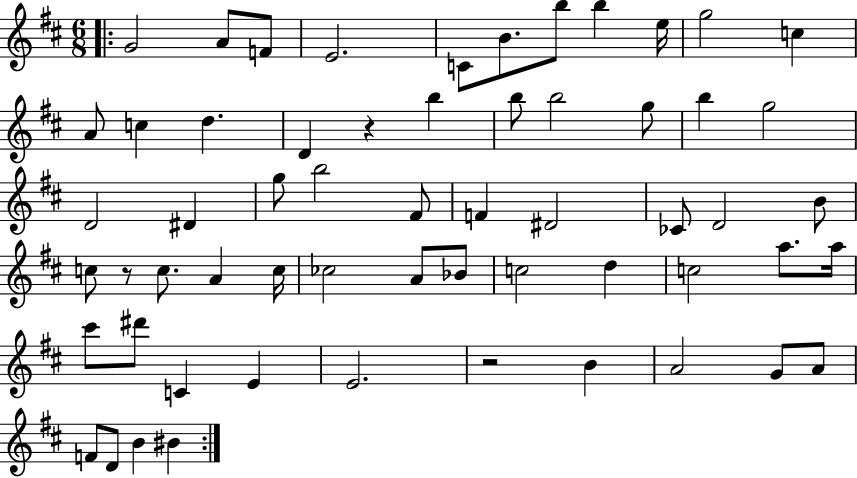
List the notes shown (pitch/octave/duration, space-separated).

G4/h A4/e F4/e E4/h. C4/e B4/e. B5/e B5/q E5/s G5/h C5/q A4/e C5/q D5/q. D4/q R/q B5/q B5/e B5/h G5/e B5/q G5/h D4/h D#4/q G5/e B5/h F#4/e F4/q D#4/h Cb4/e D4/h B4/e C5/e R/e C5/e. A4/q C5/s Cb5/h A4/e Bb4/e C5/h D5/q C5/h A5/e. A5/s C#6/e D#6/e C4/q E4/q E4/h. R/h B4/q A4/h G4/e A4/e F4/e D4/e B4/q B#4/q